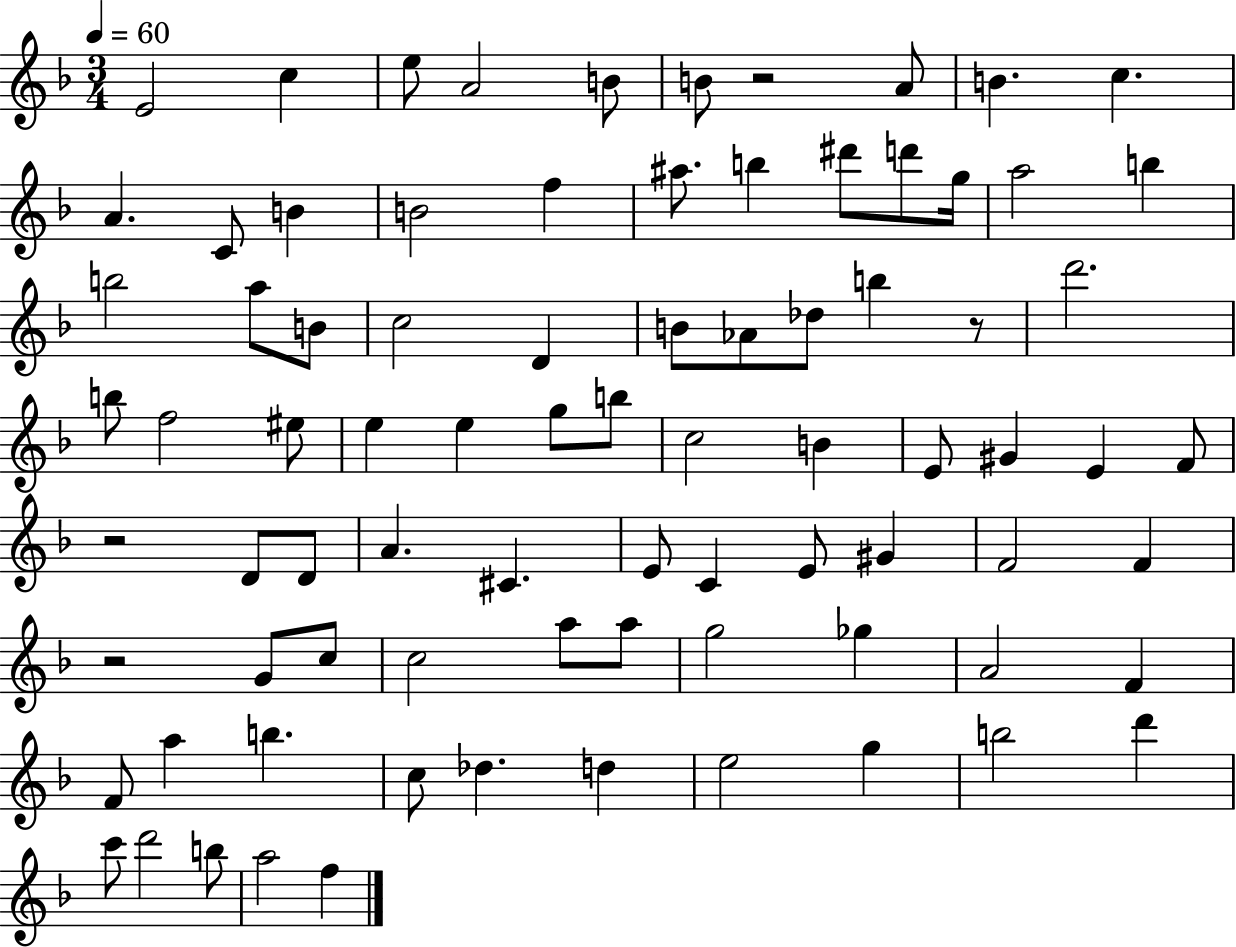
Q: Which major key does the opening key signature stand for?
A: F major